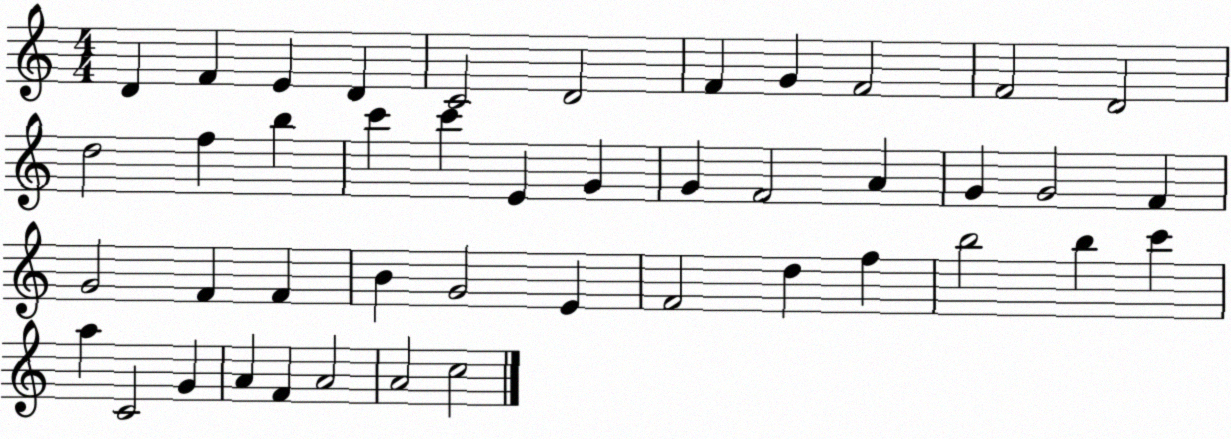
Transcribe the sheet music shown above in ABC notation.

X:1
T:
M:4/4
L:1/8
K:C
D2 F2 E2 D2 | C4 D4 | F2 G2 F4 | F4 D4 |
d4 f2 b2 | c'2 c'2 E2 G2 | G2 F4 A2 | G2 G4 F2 |
G4 F2 F2 | B2 G4 E2 | F4 d2 f2 | b4 b2 c'2 |
a2 C4 G2 | A2 F2 A4 | A4 c4 |]